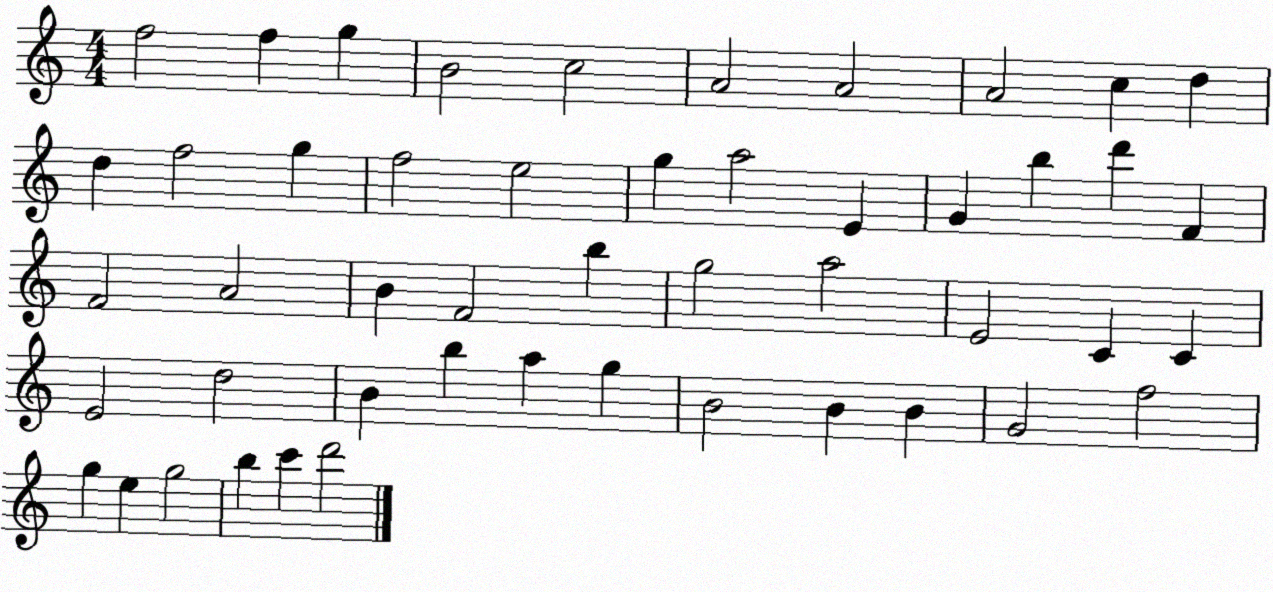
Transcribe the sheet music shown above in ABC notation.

X:1
T:
M:4/4
L:1/8
K:C
f4 f2 g2 | B4 c4 | A4 A4 | A4 c2 d2 |
d2 f4 g2 | f4 e4 | g2 a4 E2 | G2 b2 d'2 F2 |
F4 A4 | B2 F4 b2 | g4 a4 | E4 C2 C2 |
E4 d4 | B2 b2 a2 g2 | B4 B2 B2 | G4 f4 |
g2 e2 g4 | b2 c'2 d'4 |]